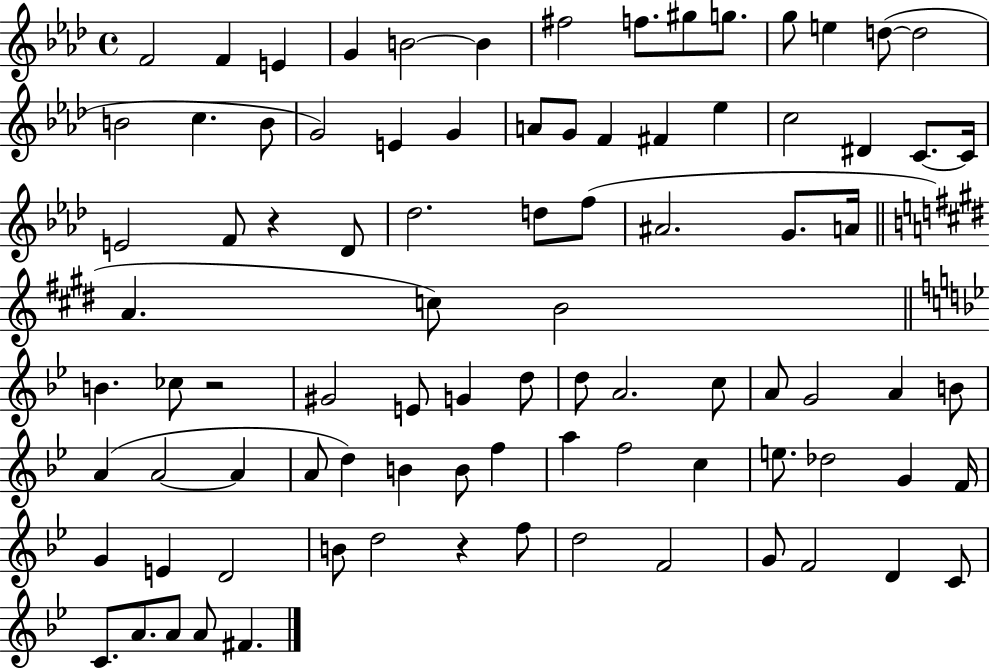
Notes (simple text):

F4/h F4/q E4/q G4/q B4/h B4/q F#5/h F5/e. G#5/e G5/e. G5/e E5/q D5/e D5/h B4/h C5/q. B4/e G4/h E4/q G4/q A4/e G4/e F4/q F#4/q Eb5/q C5/h D#4/q C4/e. C4/s E4/h F4/e R/q Db4/e Db5/h. D5/e F5/e A#4/h. G4/e. A4/s A4/q. C5/e B4/h B4/q. Cb5/e R/h G#4/h E4/e G4/q D5/e D5/e A4/h. C5/e A4/e G4/h A4/q B4/e A4/q A4/h A4/q A4/e D5/q B4/q B4/e F5/q A5/q F5/h C5/q E5/e. Db5/h G4/q F4/s G4/q E4/q D4/h B4/e D5/h R/q F5/e D5/h F4/h G4/e F4/h D4/q C4/e C4/e. A4/e. A4/e A4/e F#4/q.